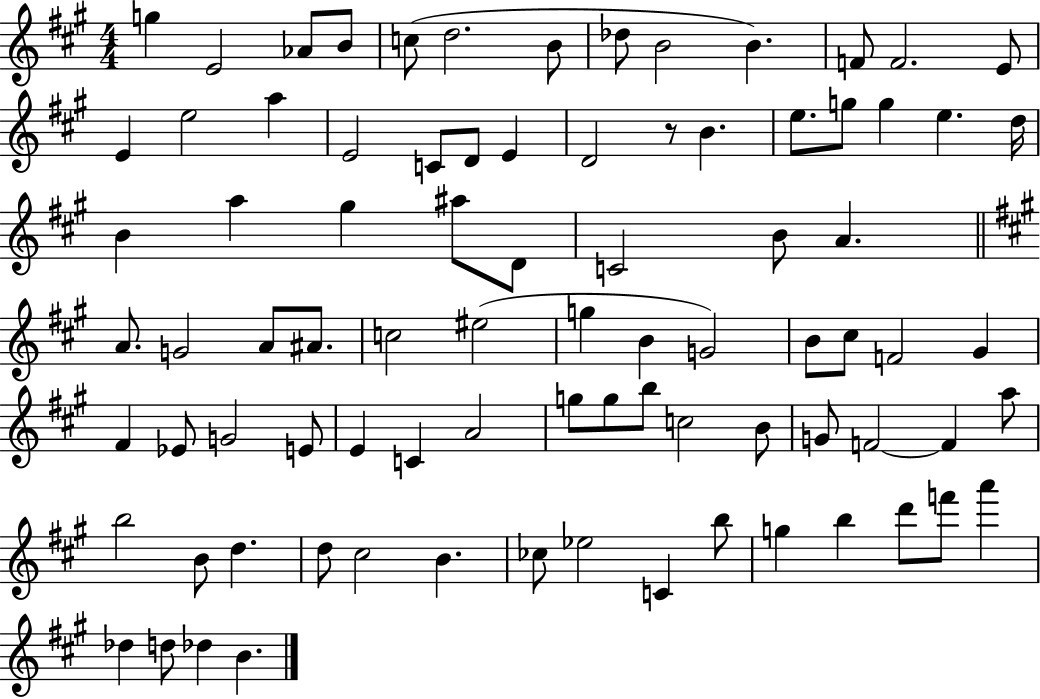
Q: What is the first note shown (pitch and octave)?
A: G5